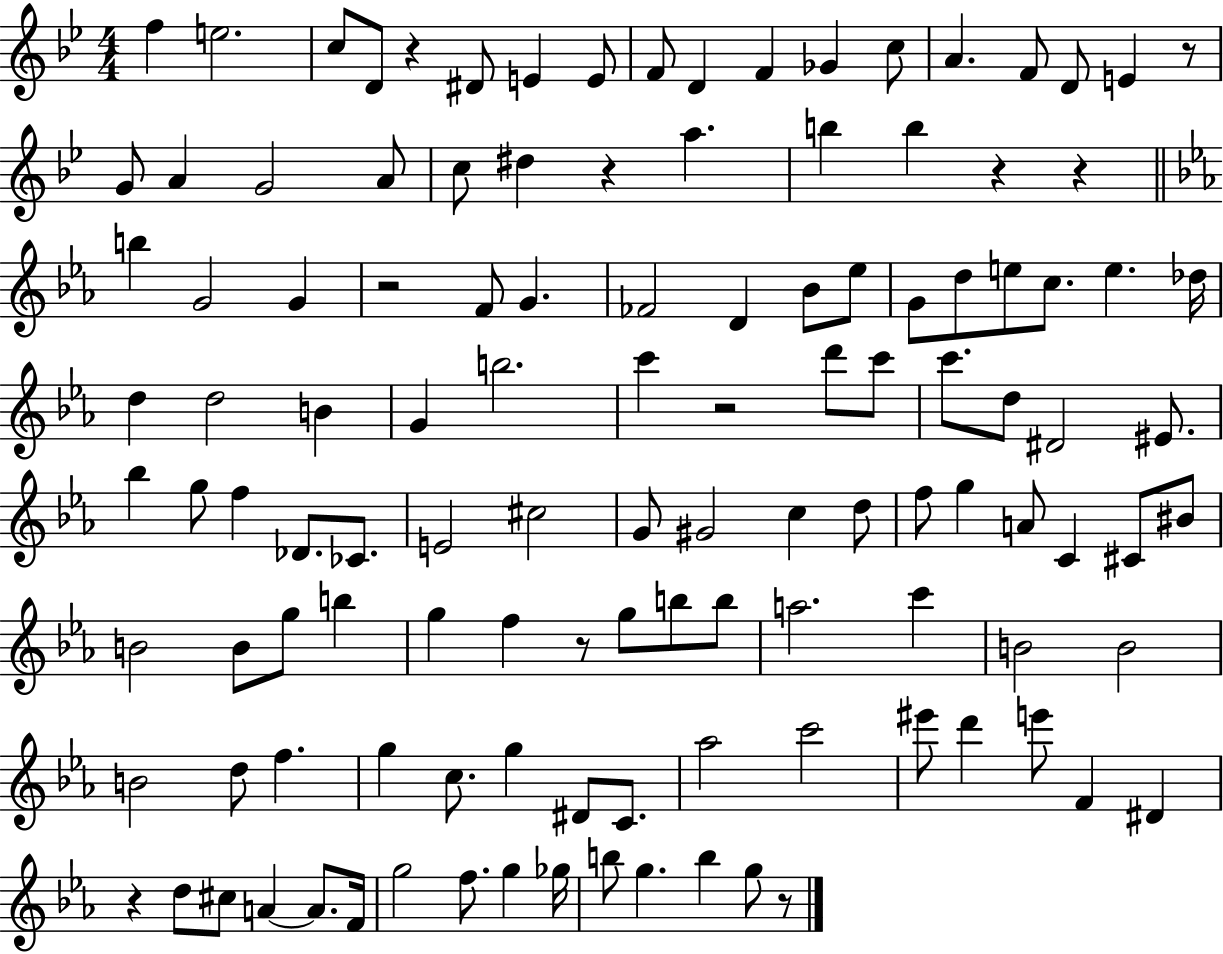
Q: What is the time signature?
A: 4/4